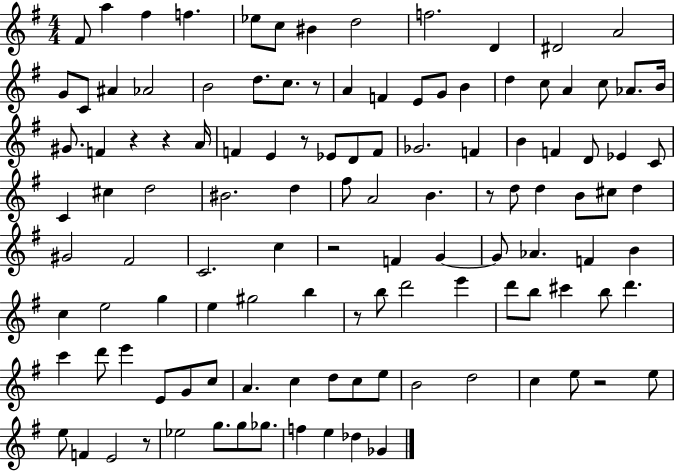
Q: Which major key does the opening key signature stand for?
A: G major